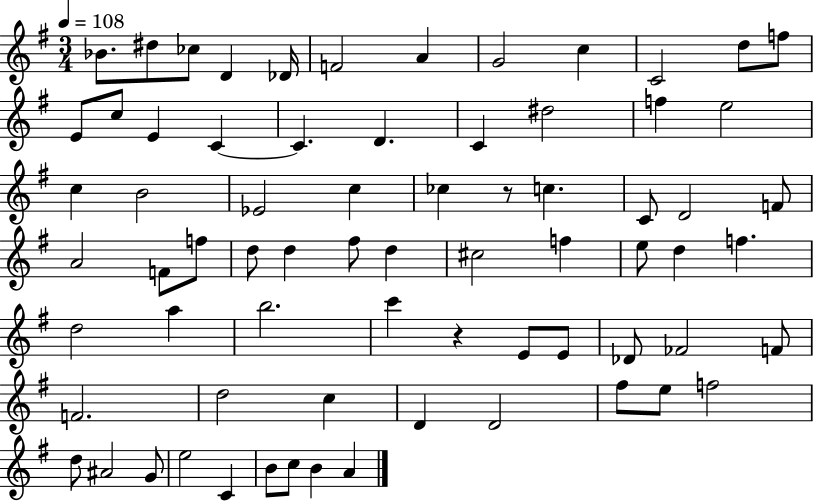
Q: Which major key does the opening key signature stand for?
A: G major